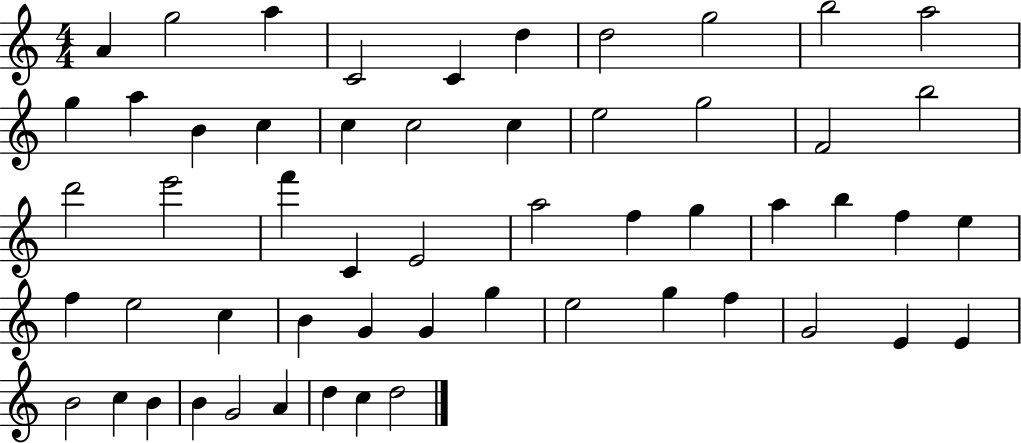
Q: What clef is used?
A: treble